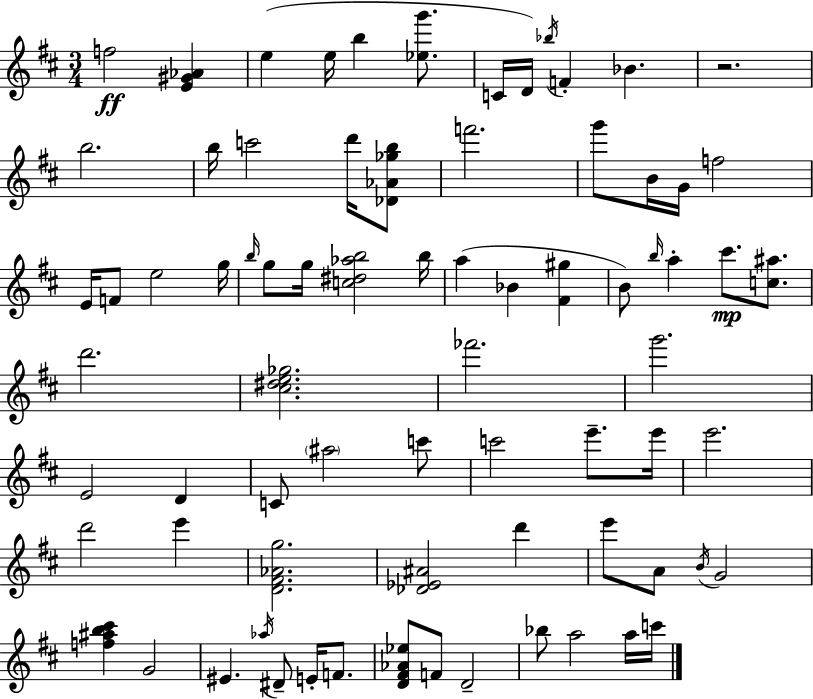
F5/h [E4,G#4,Ab4]/q E5/q E5/s B5/q [Eb5,G6]/e. C4/s D4/s {Bb5/s} F4/q Bb4/q. R/h. B5/h. B5/s C6/h D6/s [Db4,Ab4,Gb5,B5]/e F6/h. G6/e B4/s G4/s F5/h E4/s F4/e E5/h G5/s {B5/s} G5/e G5/s [C5,D#5,Ab5,B5]/h B5/s A5/q Bb4/q [F#4,G#5]/q B4/e {B5/s} A5/q C#6/e. [C5,A#5]/e. D6/h. [C#5,D#5,E5,Gb5]/h. Fb6/h. G6/h. E4/h D4/q C4/e A#5/h C6/e C6/h E6/e. E6/s E6/h. D6/h E6/q [D4,F#4,Ab4,G5]/h. [Db4,Eb4,A#4]/h D6/q E6/e A4/e {B4/s} G4/h [F5,A#5,B5,C#6]/q G4/h E#4/q. {Ab5/s} D#4/e E4/s F4/e. [D4,F#4,Ab4,Eb5]/e F4/e D4/h Bb5/e A5/h A5/s C6/s